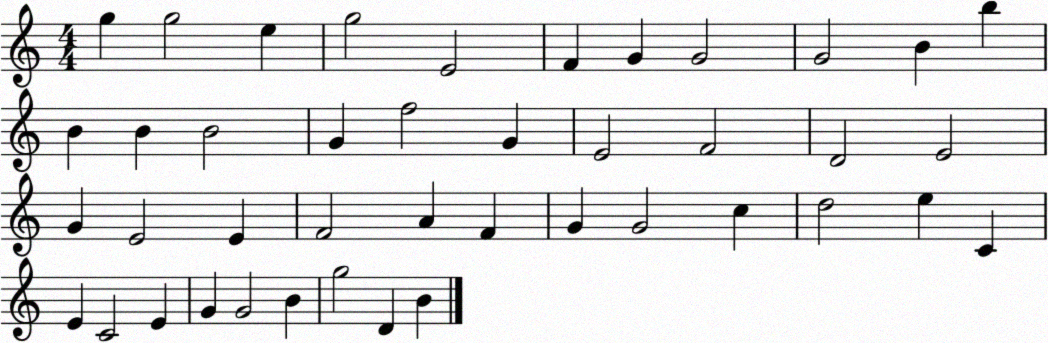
X:1
T:
M:4/4
L:1/8
K:C
g2 g4 e2 | g4 E4 | F2 G2 G4 | G4 B2 b2 |
B2 B2 B4 | G2 f4 G2 | E4 F4 | D4 E4 |
G2 E4 E2 | F4 A2 F2 | G2 G4 c2 | d4 e2 C2 |
E2 C4 E2 | G2 G4 B2 | g4 D2 B2 |]